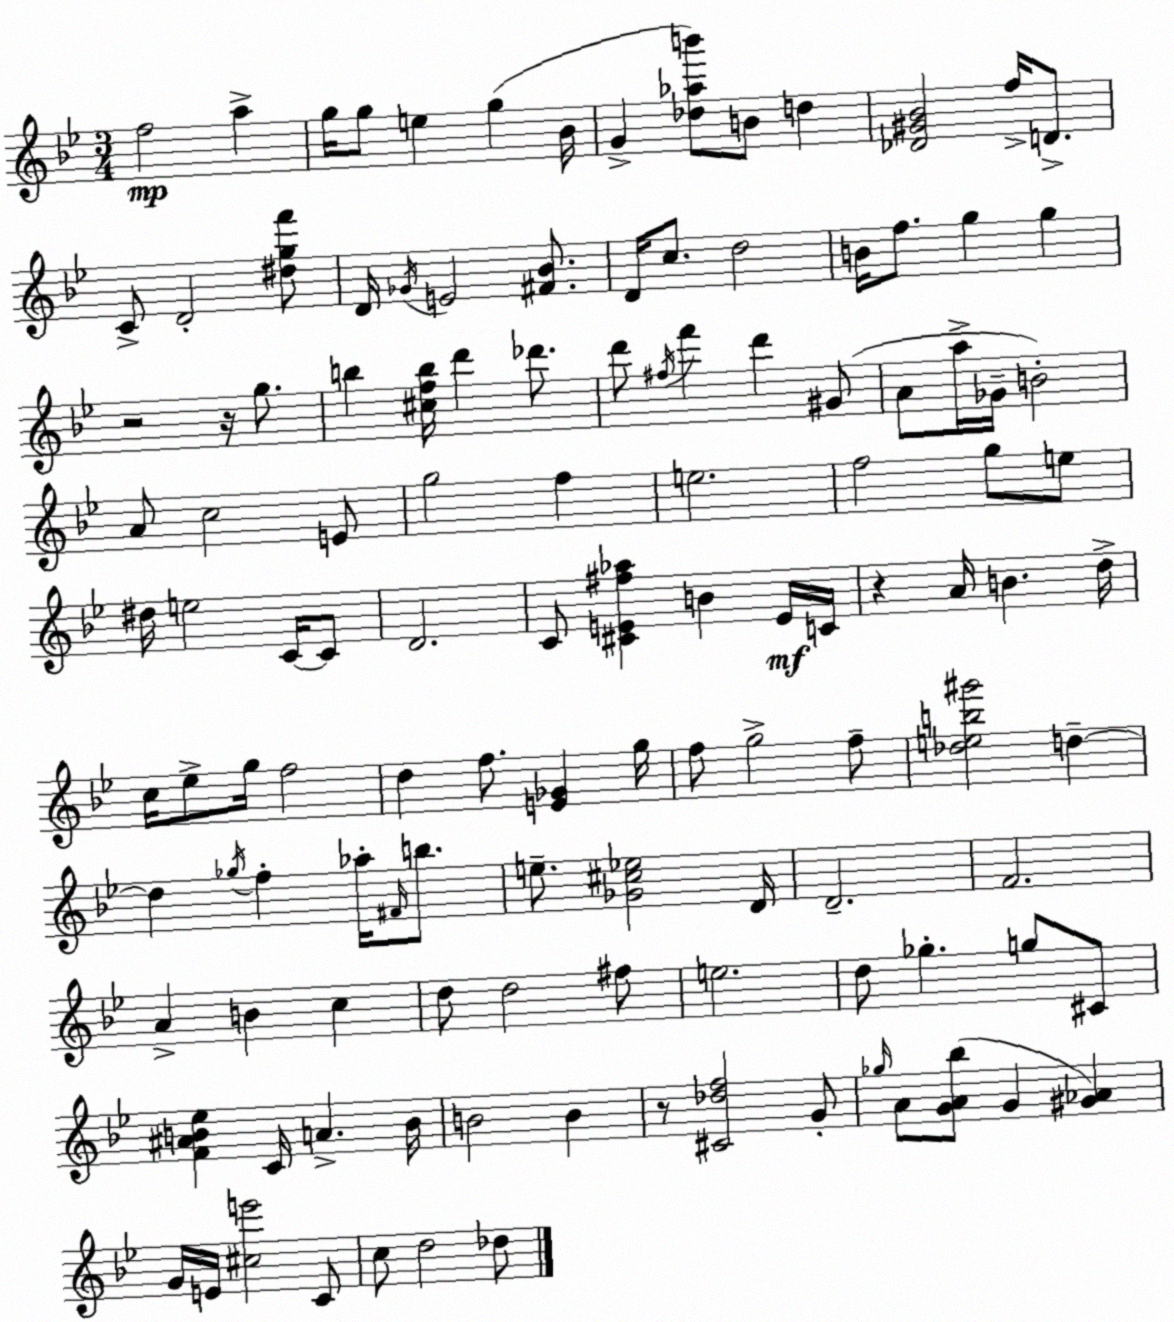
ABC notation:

X:1
T:
M:3/4
L:1/8
K:Bb
!mp!f4 !accent!a2 | g/2 g =e2 (g2 B/2 | !accent!G2 [_d_a=b']) =B =d2 | [_D^GB]4 !accent!f/2 !accent!=D3/2 |
!accent!C .D4 [^dgf'] | D/2 {/_G/2} =E4 [^FB]3/2 | D/2 c3/2 d4 | =B/2 f3/2 g2 g2 |
z4 z/2 g3/2 | =b2 [^cf=b]/2 d'2 _d'3/2 | d' {/^f/2} =f'2 d'2 (^G | A !accent!a/2 !tenuto!_G/2 .=B4) |
A c4 =E | g4 f2 | =e6 | f4 g =e |
^d/2 =e4 C/2- C | D6 | C [^C=E^f_a]2 =B2 !mf!=E/2 =C/2 | z2 A/2 =B3 !accent!d/2 |
c/2 !accent!e g/2 f4 | d2 f3/2 [=E_G]2 =g/2 | f !accent!g4 !tenuto!f | [_d=e=b^g']4 !tenuto!=d2- |
d2 {/_g/2} .f2 ._a/2 {^F/2} =b3/2 | !tenuto!=e3/2 [_G^c_e]4 D/2 | !tenuto!D6 | F6 |
!accent!A2 =B2 c2 | d d4 ^f | =e6 | d ._g3 =g ^C |
[F^A=Be]2 C/2 !accent!=A3 =B/2 | =B4 =B2 | z [^C_df]4 .G | {_g/2} A ([=GAb] =G2 [^G_A]2) |
G/2 =E/2 [^c=e']4 =C | c d4 _d |]